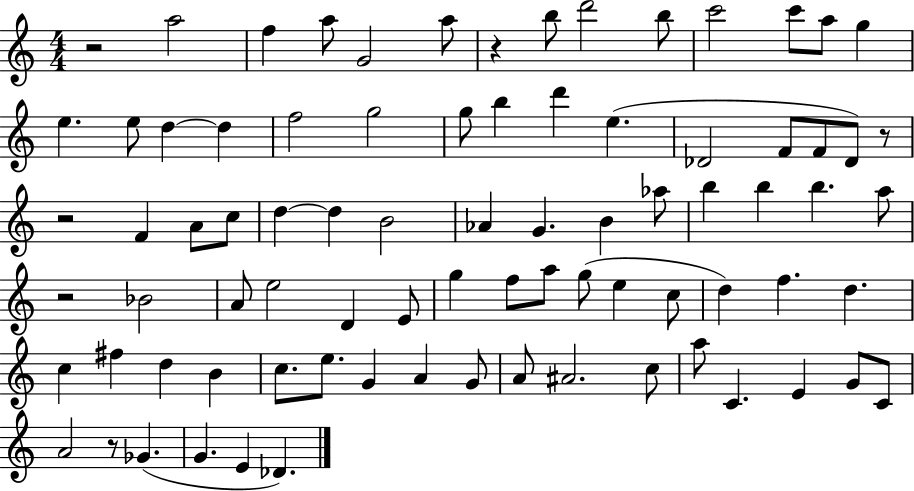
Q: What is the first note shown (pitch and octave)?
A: A5